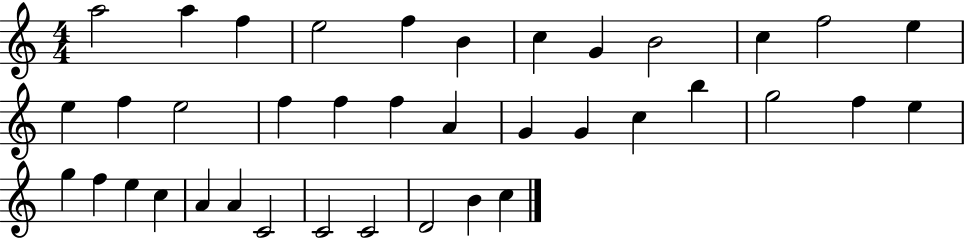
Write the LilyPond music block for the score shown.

{
  \clef treble
  \numericTimeSignature
  \time 4/4
  \key c \major
  a''2 a''4 f''4 | e''2 f''4 b'4 | c''4 g'4 b'2 | c''4 f''2 e''4 | \break e''4 f''4 e''2 | f''4 f''4 f''4 a'4 | g'4 g'4 c''4 b''4 | g''2 f''4 e''4 | \break g''4 f''4 e''4 c''4 | a'4 a'4 c'2 | c'2 c'2 | d'2 b'4 c''4 | \break \bar "|."
}